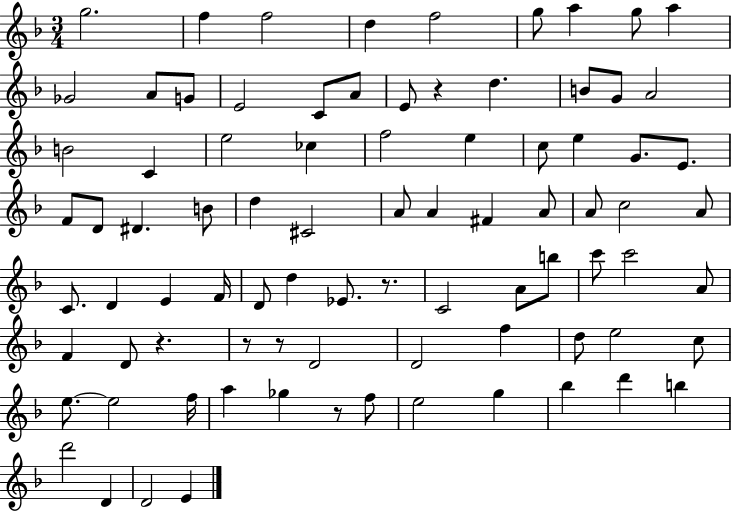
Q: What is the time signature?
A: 3/4